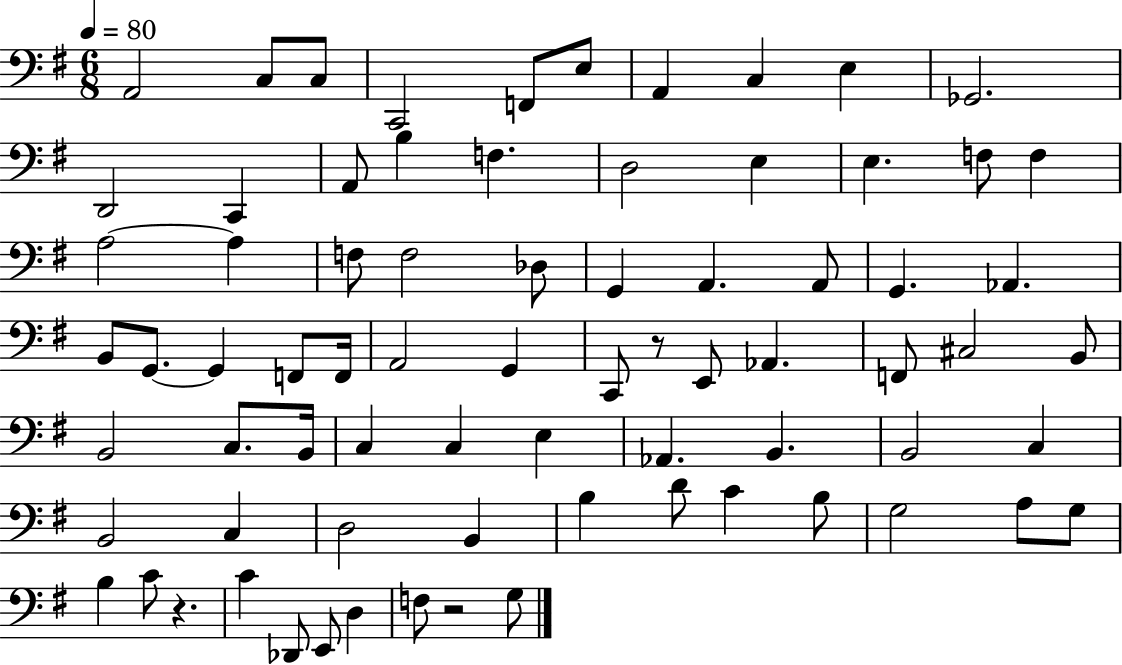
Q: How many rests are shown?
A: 3